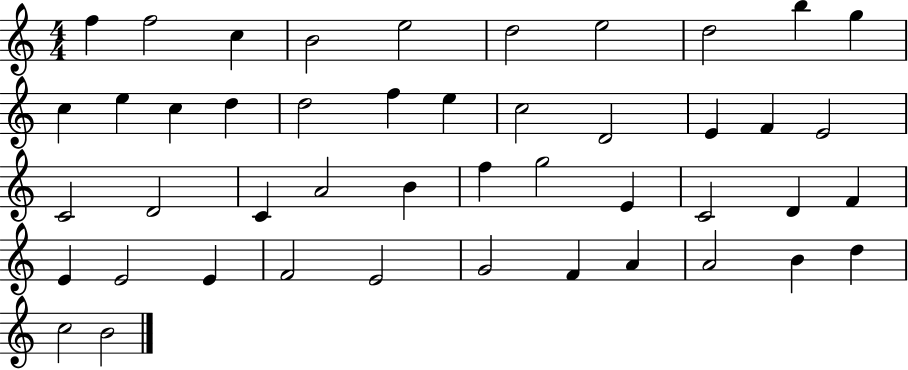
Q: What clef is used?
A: treble